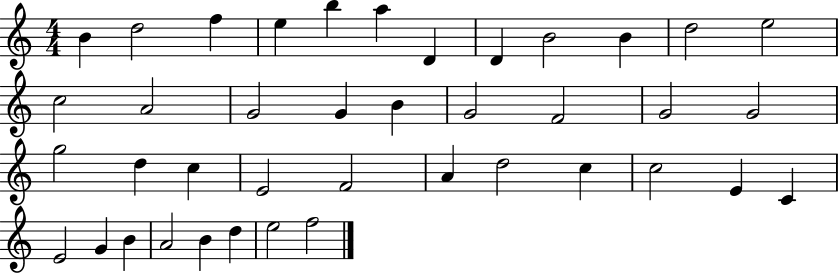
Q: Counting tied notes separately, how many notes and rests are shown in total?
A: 40